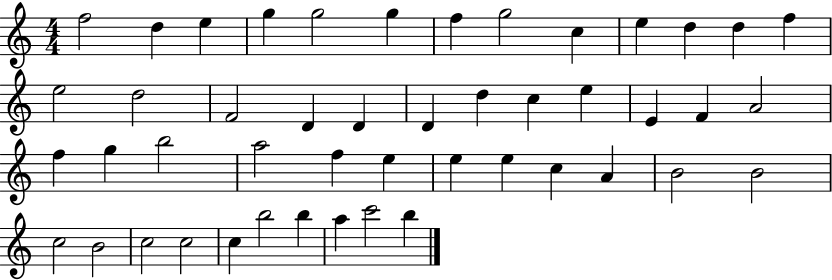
{
  \clef treble
  \numericTimeSignature
  \time 4/4
  \key c \major
  f''2 d''4 e''4 | g''4 g''2 g''4 | f''4 g''2 c''4 | e''4 d''4 d''4 f''4 | \break e''2 d''2 | f'2 d'4 d'4 | d'4 d''4 c''4 e''4 | e'4 f'4 a'2 | \break f''4 g''4 b''2 | a''2 f''4 e''4 | e''4 e''4 c''4 a'4 | b'2 b'2 | \break c''2 b'2 | c''2 c''2 | c''4 b''2 b''4 | a''4 c'''2 b''4 | \break \bar "|."
}